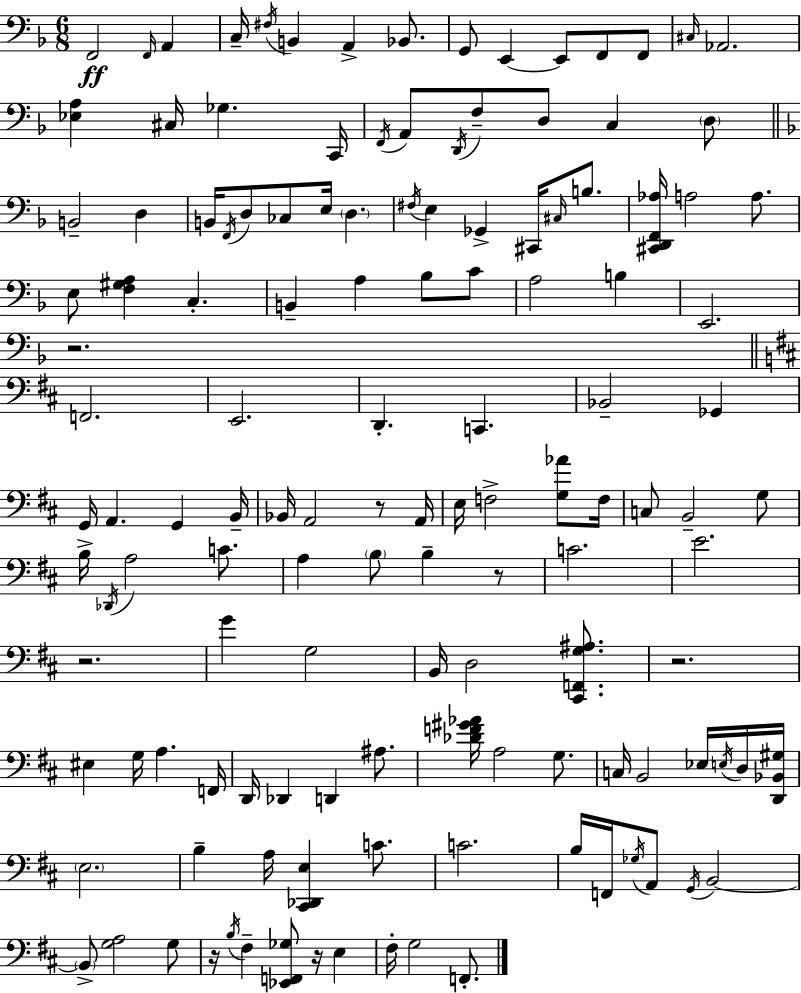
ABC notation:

X:1
T:
M:6/8
L:1/8
K:F clef=bass
!ff!F,,4 {F,,/2} A,,2 | !tenuto!C,/2 {/^F,/2} =B,,2 !accent!A,,2 _B,,3/2 | G,, E,,2- E,, F,, F,, | {^C,/2} _A,,6 |
[_E,A,]2 ^C,/2 _G,3 =C,,/2 | {/F,,/2} A,, {/D,,/2} !tenuto!F, D, C,2 D, ||
K:F clef=bass
!tenuto!=B,,4 D,2 | =B,,/2 {/F,,/2} D, _C, E,/2 D,3 | {/^F,/2} E,2 !accent!_G,,2 ^C,,/2 {^C,/2} =B,3/2 | [^C,,D,,F,,_A,]/2 =A,4 =A,3/2 |
E, [F,^G,A,]2 .C,3 | !tenuto!=B,,2 A,2 _B, C | A,4 =B,2 | E,,6 |
z6 ||
K:D clef=bass
=F,,6 | E,,6 | .D,,3 =C,,3 | !tenuto!_B,,4 _G,,2 |
G,,/2 A,,3 G,,2 !tenuto!B,,/2 | _B,,/2 A,,4 z A,,/2 | E,/2 !accent!=F,4 [G,_A] =F,/2 | =C, !tenuto!B,,4 G, |
!accent!B,/2 {/_D,,/2} A,4 =C3/2 | A,2 B, !tenuto!B,2 z | =C6 | E6 |
z6 | G2 G,4 | B,,/2 D,4 [C,,=F,,G,^A,]3/2 | z6 |
^E,2 G,/2 A,3 =F,,/2 | D,,/2 _D,,2 =D,,2 ^A,3/2 | [_D=F^G_A]/2 =A,4 =G,3/2 | =C,/2 B,,4 _E,/2 {/=E,/2} D,/2 [D,,_B,,^G,]/2 |
E,6 | !tenuto!B,2 A,/2 [C,,_D,,E,]2 =C3/2 | =C6 | B,/2 =F,,/2 {/_G,/2} A,, {/=G,,/2} B,,4- |
!accent!B,, [G,A,]4 G, | z/2 {/B,/2} !tenuto!F,2 [_E,,=F,,_G,] z/2 =E,2 | .F,/2 G,4 .=F,,3/2 |]